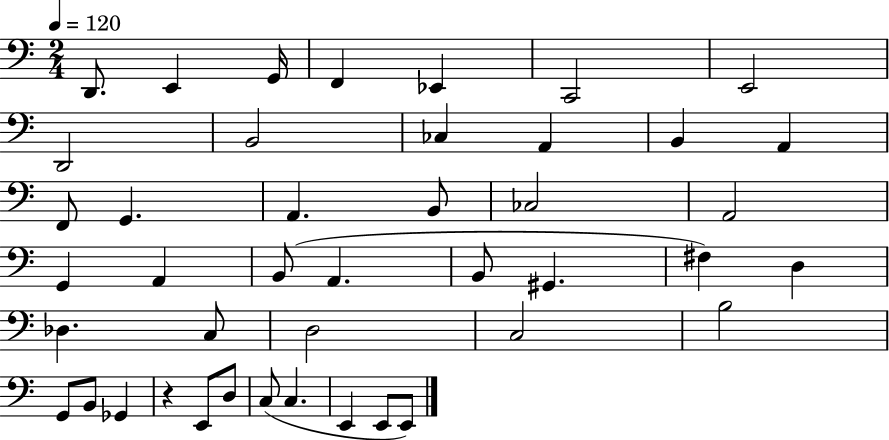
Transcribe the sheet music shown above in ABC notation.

X:1
T:
M:2/4
L:1/8
Q:1/4=120
K:C clef=bass
D,,3/2 E,,2 G,,/2 | F,,2 _E,,2 | C,,4 | E,,4 |
D,,4 | B,,4 | _C,2 A,,2 | B,,2 A,,2 |
F,, G,,3 | A,,3 B,, | _C,4 | A,,4 |
G,,2 A,,2 | (B,, A,,3 | B,, ^G,,3 | ^F,2) D,2 |
_D,3 C, | D,4 | C,4 | B,4 |
G,, B,, _G,,2 | z2 E,, D, | (C, C,3 | E,,2 E,, E,,) |]